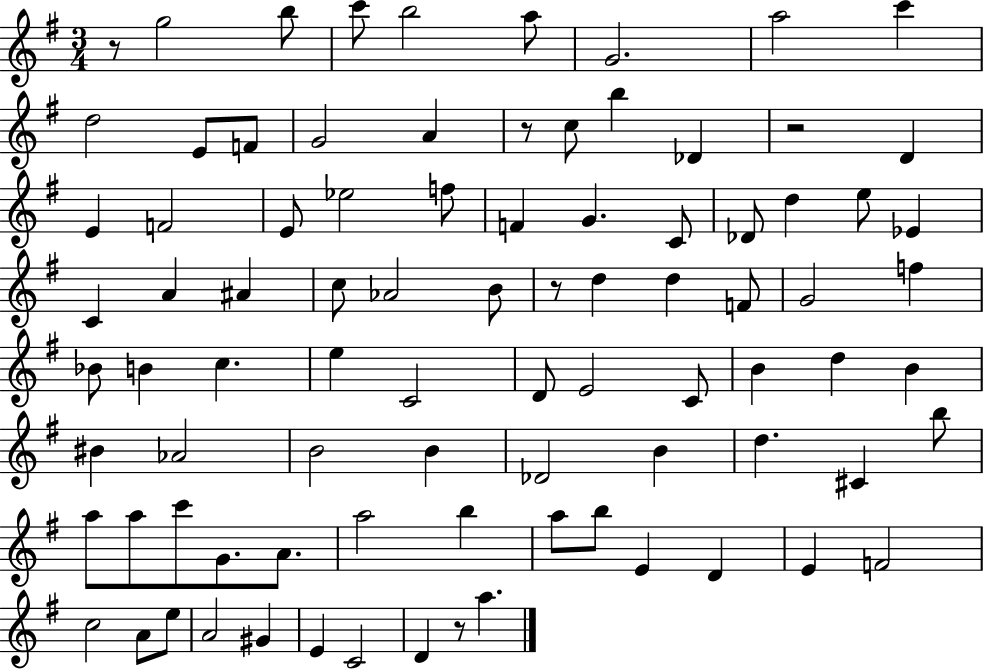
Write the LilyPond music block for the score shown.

{
  \clef treble
  \numericTimeSignature
  \time 3/4
  \key g \major
  r8 g''2 b''8 | c'''8 b''2 a''8 | g'2. | a''2 c'''4 | \break d''2 e'8 f'8 | g'2 a'4 | r8 c''8 b''4 des'4 | r2 d'4 | \break e'4 f'2 | e'8 ees''2 f''8 | f'4 g'4. c'8 | des'8 d''4 e''8 ees'4 | \break c'4 a'4 ais'4 | c''8 aes'2 b'8 | r8 d''4 d''4 f'8 | g'2 f''4 | \break bes'8 b'4 c''4. | e''4 c'2 | d'8 e'2 c'8 | b'4 d''4 b'4 | \break bis'4 aes'2 | b'2 b'4 | des'2 b'4 | d''4. cis'4 b''8 | \break a''8 a''8 c'''8 g'8. a'8. | a''2 b''4 | a''8 b''8 e'4 d'4 | e'4 f'2 | \break c''2 a'8 e''8 | a'2 gis'4 | e'4 c'2 | d'4 r8 a''4. | \break \bar "|."
}